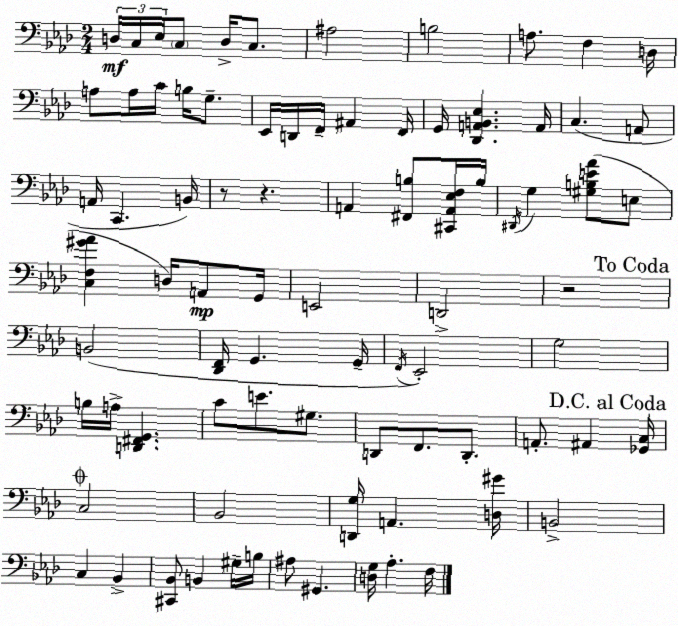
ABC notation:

X:1
T:
M:2/4
L:1/8
K:Ab clef=bass
(3!mf!=D,/2 C,/2 E,/2 C, !accent!=D,/2 C,3/2 | ^A,4 | =B,4 | =A,3/2 F,2 =D,/2 |
=A, =A,/2 C/2 =B,/2 !tenuto!G,3/2 | E,,/2 =D,,/2 !tenuto!F,,/2 ^A,,2 F,,/2 | G,,/2 [D,,=A,,=B,,E,]3 =A,,/2 | (C,3 =A,, |
=A,,/2 C,,3 =B,,/2) | z z3 | =A,,2 [^F,,=B,] [^C,,=A,,E,=F,]/2 =B,/2 | {/^D,,/2} G,2 ([^G,=B,=EA] =E, |
[C,F,^GA]2 =D,/2) !mp!=A,, =G,,/2 | =E,,4 | !accent!=D,,4 | z4 "^To Coda"|
(=B,,4 | [D,,F,,]/2 G,,3 !tenuto!G,,/2 | {/F,,/2} .E,,4) | G,4 |
=B,/2 !accent!=A,/2 [=D,,^F,,G,,]3 | C =E3/2 ^G,3/2 | =D,, F,,3/2 .=D,,3/2 | .=A,,3/2 ^A,,2 [_G,,C,]/2 "^D.C. al Coda"|
!coda!C,4 | B,,4 | [=D,,G,]/2 =A,,3 [=D,^G]/2 | !accent!=B,,4 |
C,2 !accent!B,,2 | [^C,,B,,] =B,,2 !tenuto!^G,/2 =B,/2 | ^A, ^G,,3 | [=D,G,]/2 .A,3 F,/2 |]